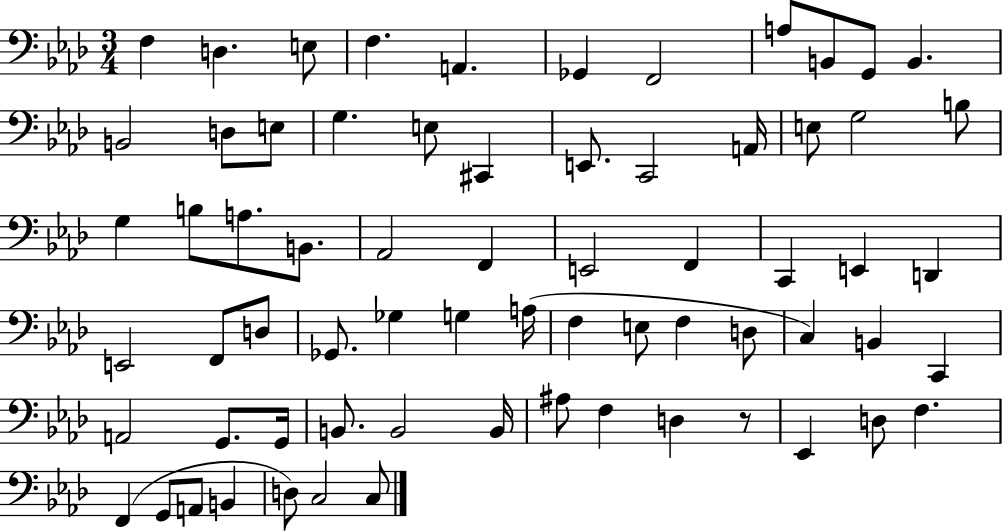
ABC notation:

X:1
T:
M:3/4
L:1/8
K:Ab clef=bass
F,2 =D,3 =E, | F,3 =A,,3 | _G,,2 F,,4 | =A, =B,, G,, =B,,3 |
=B,,4 =D, =E, | G,3 =E, ^C,,2 | =E,,3/2 C,,4 =A,,/2 | =E, G,4 =B, |
G,2 =B, =A,3/2 =B,,3/2 | A,,4 F,,2 | =E,,4 F,,2 | C,,2 =E,,2 =D,,2 |
=E,,4 F,, =D, | _G,,3/2 _G,2 =G,2 (=A,/2 | F,2 =E, F,2 =D, | C,2) =B,,2 C,,2 |
=A,,4 G,,3/2 G,,/2 | =B,,3/2 =B,,4 =B,,/2 | ^A, F,2 =D,2 z | E,,2 =D, F,3 |
(F,,2 G,, =A,, =B,,2 | =D,) C,4 C, |]